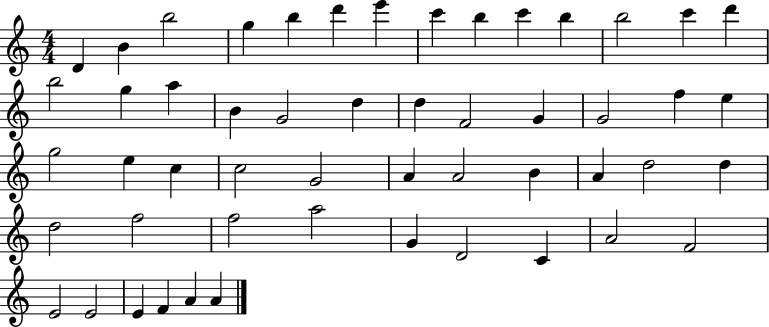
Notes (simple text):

D4/q B4/q B5/h G5/q B5/q D6/q E6/q C6/q B5/q C6/q B5/q B5/h C6/q D6/q B5/h G5/q A5/q B4/q G4/h D5/q D5/q F4/h G4/q G4/h F5/q E5/q G5/h E5/q C5/q C5/h G4/h A4/q A4/h B4/q A4/q D5/h D5/q D5/h F5/h F5/h A5/h G4/q D4/h C4/q A4/h F4/h E4/h E4/h E4/q F4/q A4/q A4/q